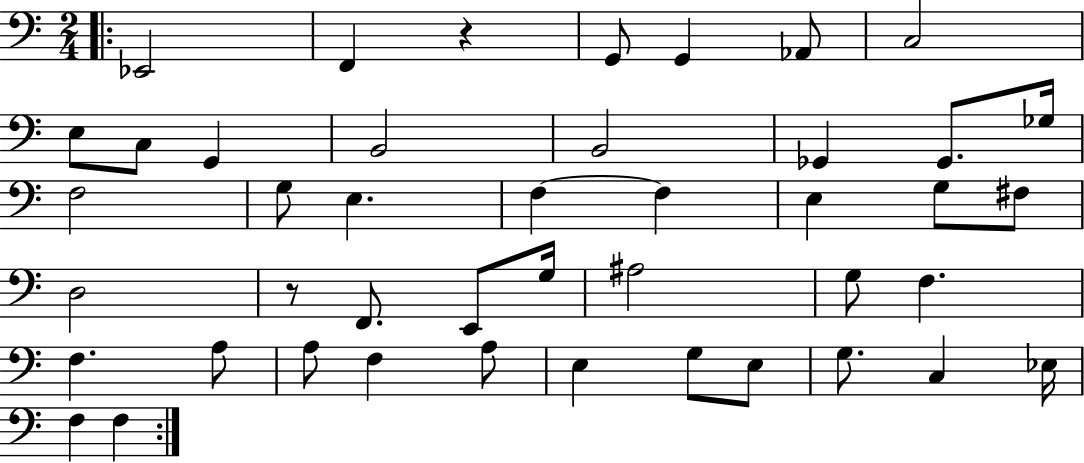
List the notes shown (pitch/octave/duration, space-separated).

Eb2/h F2/q R/q G2/e G2/q Ab2/e C3/h E3/e C3/e G2/q B2/h B2/h Gb2/q Gb2/e. Gb3/s F3/h G3/e E3/q. F3/q F3/q E3/q G3/e F#3/e D3/h R/e F2/e. E2/e G3/s A#3/h G3/e F3/q. F3/q. A3/e A3/e F3/q A3/e E3/q G3/e E3/e G3/e. C3/q Eb3/s F3/q F3/q